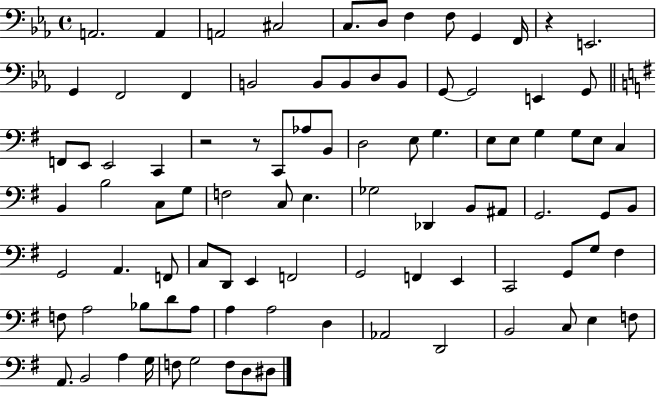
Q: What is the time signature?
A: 4/4